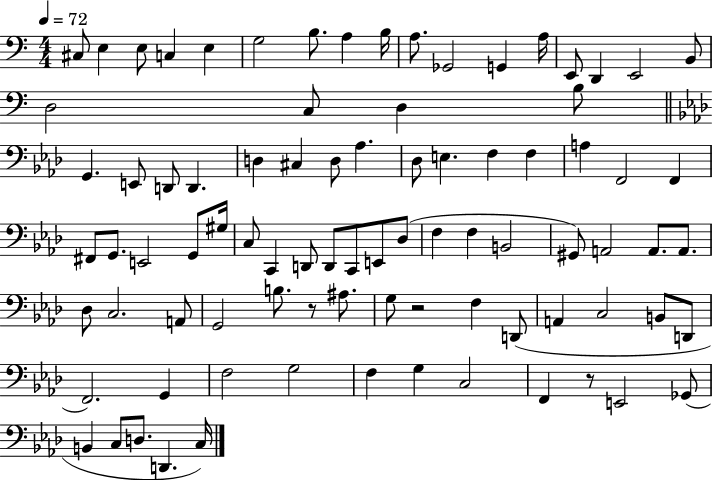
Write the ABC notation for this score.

X:1
T:
M:4/4
L:1/8
Q:1/4=72
K:C clef=bass
^C, E,2 E, =C,2 E,2 | G,4 B,3/2 A,2 B,/2 | A,3/2 _G,,4 =G,,2 A,/2 | E,, D,,2 E,,4 B,, |
D,4 C, D,2 B, ||
K:Ab clef=bass
G,,3 =E,, =D,, =D,,3 | =D,2 ^C,2 =D, A,3 | D, =E,3 F,2 F,2 | =A,2 F,,4 F,,2 |
^F,, G,,3/2 =E,,4 G,, ^G,/2 | C, C,,2 =D,, =D,, C,, =E,, (_D, | F,2 F,2 =B,,4 | ^G,,) =A,,4 =A,,3/2 =A,,3/2 |
D, C,6 =A,, | G,,4 =B,3/2 z ^A,3/2 | G, z4 F,2 (=D,, | =A,,2 C,4 =B,, =D,, |
F,,6) G,,2 | F,4 G,4 | F,2 G,2 C,4 | F,,2 z =E,,4 (_G,, |
=B,,2 C, =D,3/2 =D,,3 C,/2) |]